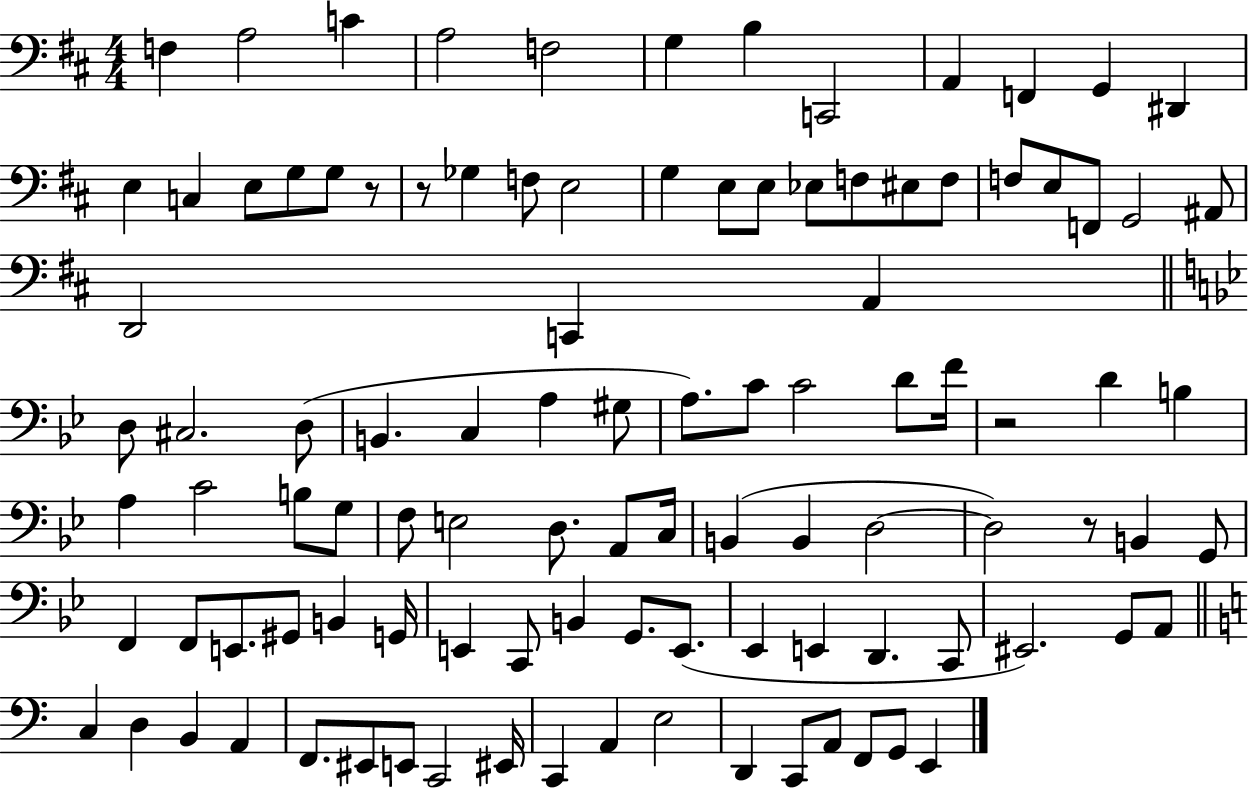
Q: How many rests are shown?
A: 4